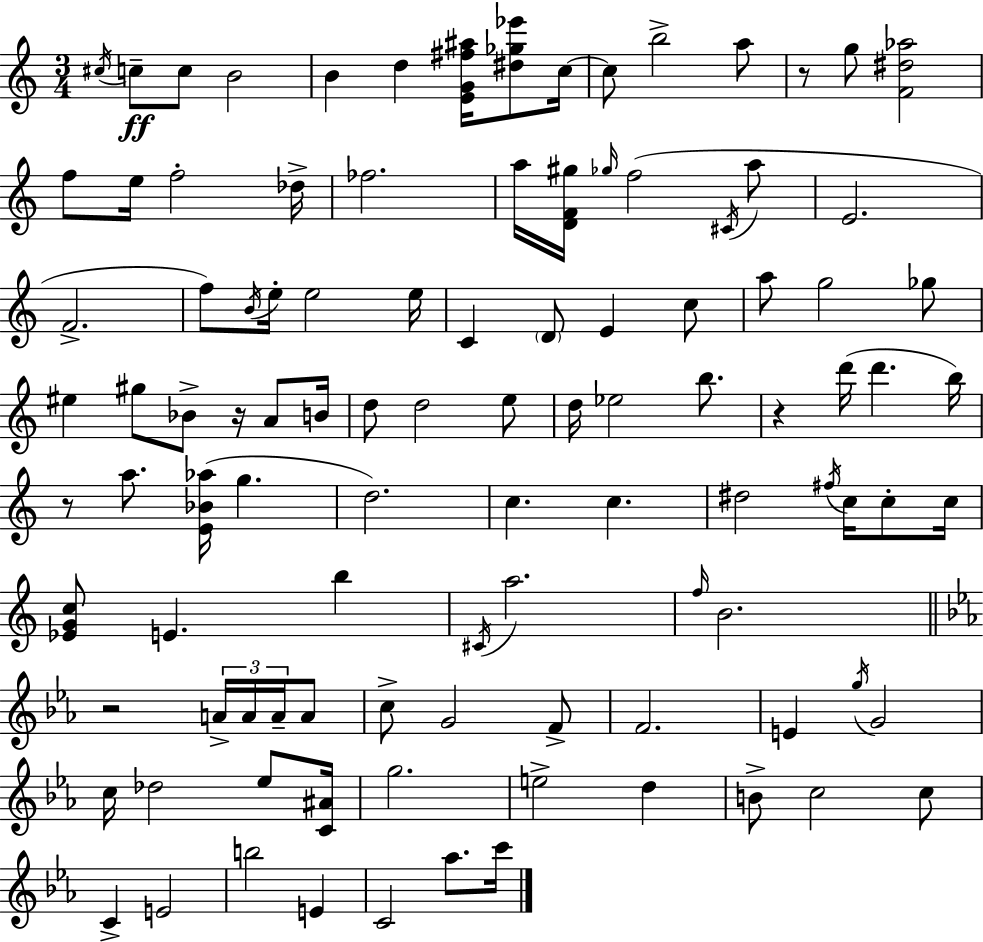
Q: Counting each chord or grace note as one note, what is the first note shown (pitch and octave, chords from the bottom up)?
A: C#5